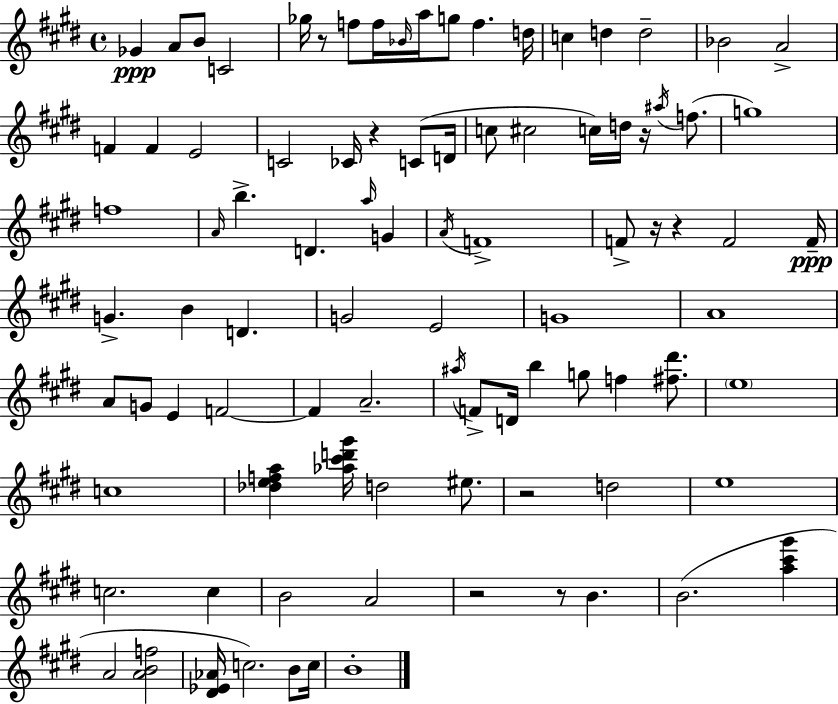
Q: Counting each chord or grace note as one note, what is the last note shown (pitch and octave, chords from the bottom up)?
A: B4